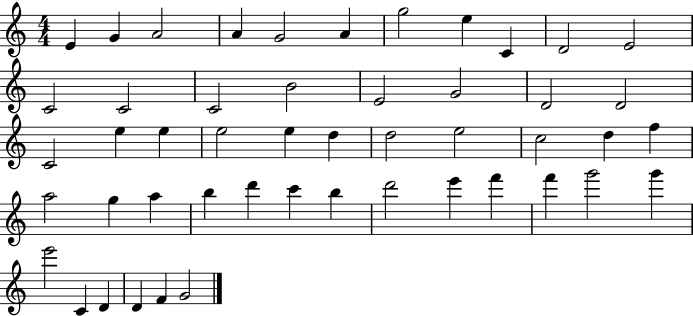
{
  \clef treble
  \numericTimeSignature
  \time 4/4
  \key c \major
  e'4 g'4 a'2 | a'4 g'2 a'4 | g''2 e''4 c'4 | d'2 e'2 | \break c'2 c'2 | c'2 b'2 | e'2 g'2 | d'2 d'2 | \break c'2 e''4 e''4 | e''2 e''4 d''4 | d''2 e''2 | c''2 d''4 f''4 | \break a''2 g''4 a''4 | b''4 d'''4 c'''4 b''4 | d'''2 e'''4 f'''4 | f'''4 g'''2 g'''4 | \break e'''2 c'4 d'4 | d'4 f'4 g'2 | \bar "|."
}